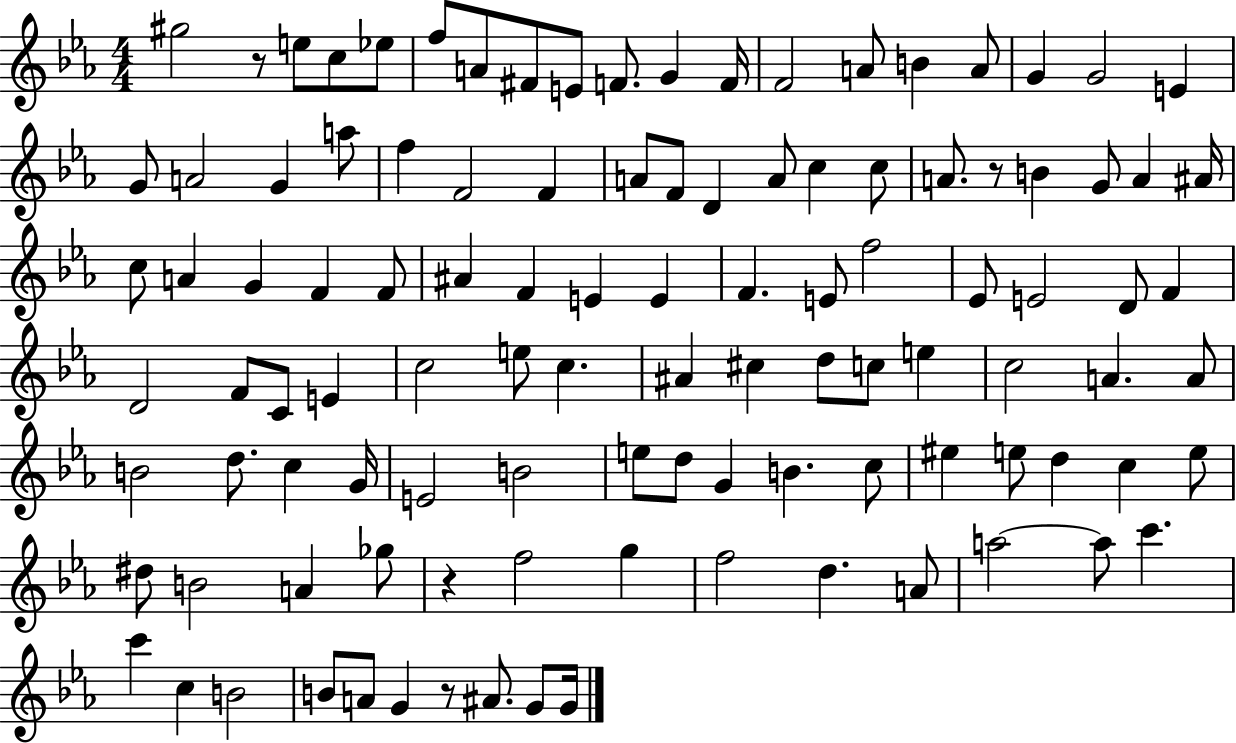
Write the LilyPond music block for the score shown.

{
  \clef treble
  \numericTimeSignature
  \time 4/4
  \key ees \major
  gis''2 r8 e''8 c''8 ees''8 | f''8 a'8 fis'8 e'8 f'8. g'4 f'16 | f'2 a'8 b'4 a'8 | g'4 g'2 e'4 | \break g'8 a'2 g'4 a''8 | f''4 f'2 f'4 | a'8 f'8 d'4 a'8 c''4 c''8 | a'8. r8 b'4 g'8 a'4 ais'16 | \break c''8 a'4 g'4 f'4 f'8 | ais'4 f'4 e'4 e'4 | f'4. e'8 f''2 | ees'8 e'2 d'8 f'4 | \break d'2 f'8 c'8 e'4 | c''2 e''8 c''4. | ais'4 cis''4 d''8 c''8 e''4 | c''2 a'4. a'8 | \break b'2 d''8. c''4 g'16 | e'2 b'2 | e''8 d''8 g'4 b'4. c''8 | eis''4 e''8 d''4 c''4 e''8 | \break dis''8 b'2 a'4 ges''8 | r4 f''2 g''4 | f''2 d''4. a'8 | a''2~ a''8 c'''4. | \break c'''4 c''4 b'2 | b'8 a'8 g'4 r8 ais'8. g'8 g'16 | \bar "|."
}